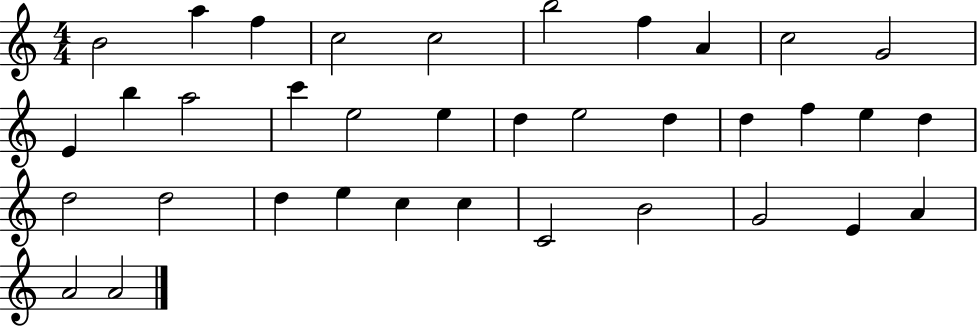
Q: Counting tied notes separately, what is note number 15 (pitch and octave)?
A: E5